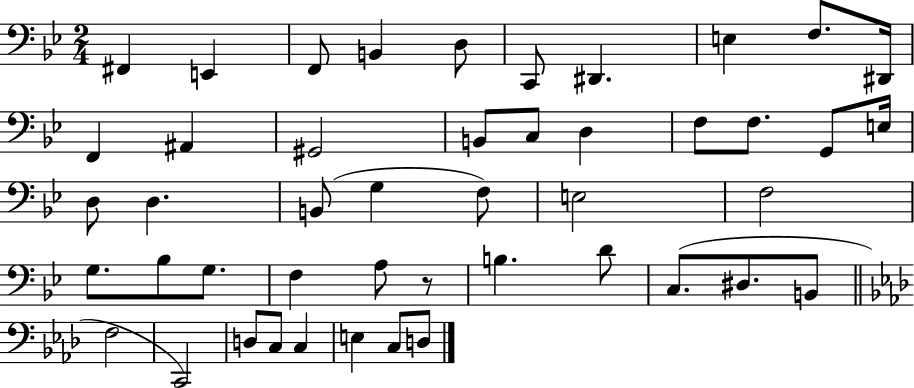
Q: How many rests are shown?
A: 1